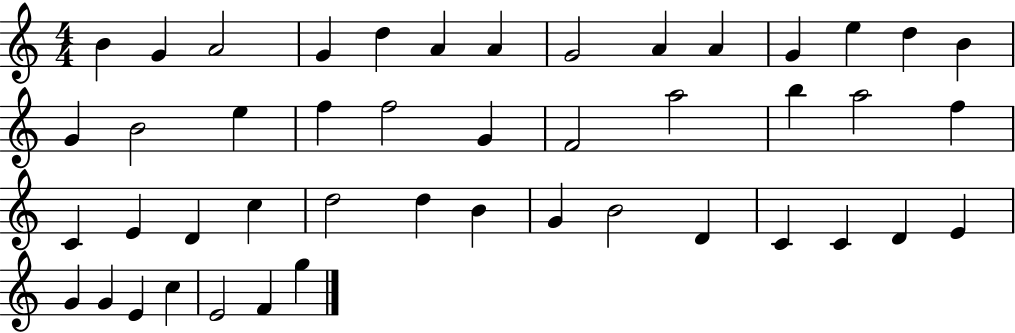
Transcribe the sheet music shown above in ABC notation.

X:1
T:
M:4/4
L:1/8
K:C
B2 G2 A4 | G2 d2 A2 A2 | G4 A2 A2 | G2 e2 d2 B2 |
G2 B4 e2 | f2 f4 G2 | F4 a4 | b2 a4 f2 |
C2 E2 D2 c2 | d4 d2 B2 | G2 B4 D2 | C2 C2 D2 E2 |
G2 G2 E2 c2 | E4 F2 g2 |]